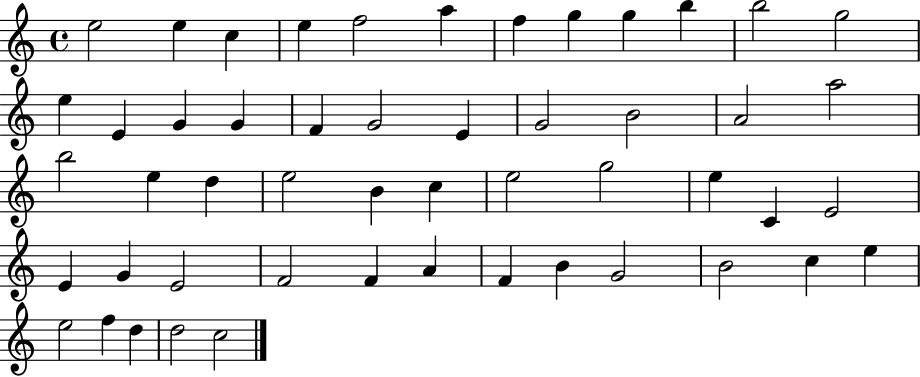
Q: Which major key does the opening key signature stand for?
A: C major